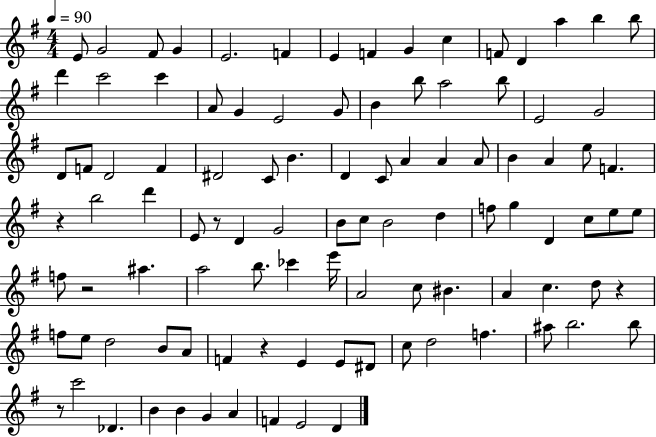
X:1
T:
M:4/4
L:1/8
Q:1/4=90
K:G
E G4 F G2 | E6 =F2 | E2 =F2 G2 c2 | =F D2 a2 b2 b |
d'2 c'4 c'2 | A G2 E4 G | B2 b a4 b | E4 G4 |
D =F D4 =F2 | ^D4 C B3 | D2 C A2 A2 A | B2 A2 e =F3 |
z2 b4 d'2 | E z D2 G4 | B c B4 d2 | =f g2 D2 c e e |
=f z4 ^a3 | a4 b3/2 _c'2 e'/2 | A4 c ^B3 | A2 c3 d z2 |
=f e d4 B A | =F2 z2 E2 E ^D | c d4 =f3 | ^a b6 b |
z c'4 _D3 | B2 B2 G2 A2 | =F2 E4 D2 |]